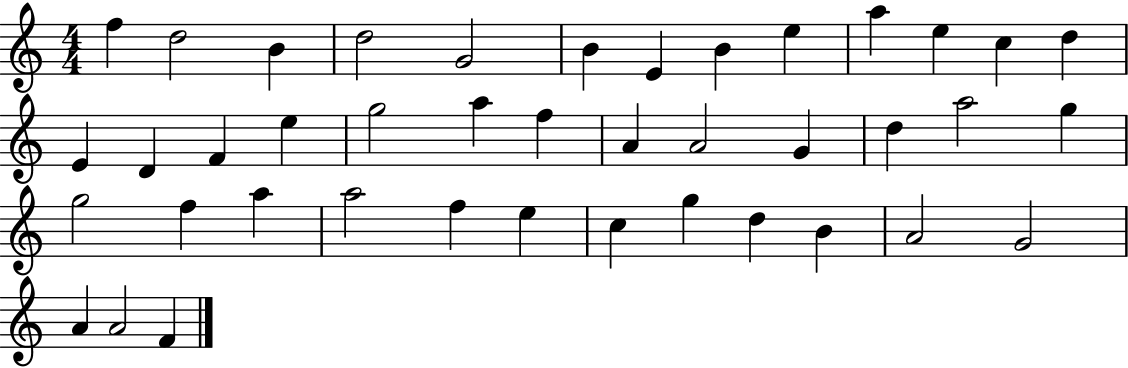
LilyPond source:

{
  \clef treble
  \numericTimeSignature
  \time 4/4
  \key c \major
  f''4 d''2 b'4 | d''2 g'2 | b'4 e'4 b'4 e''4 | a''4 e''4 c''4 d''4 | \break e'4 d'4 f'4 e''4 | g''2 a''4 f''4 | a'4 a'2 g'4 | d''4 a''2 g''4 | \break g''2 f''4 a''4 | a''2 f''4 e''4 | c''4 g''4 d''4 b'4 | a'2 g'2 | \break a'4 a'2 f'4 | \bar "|."
}